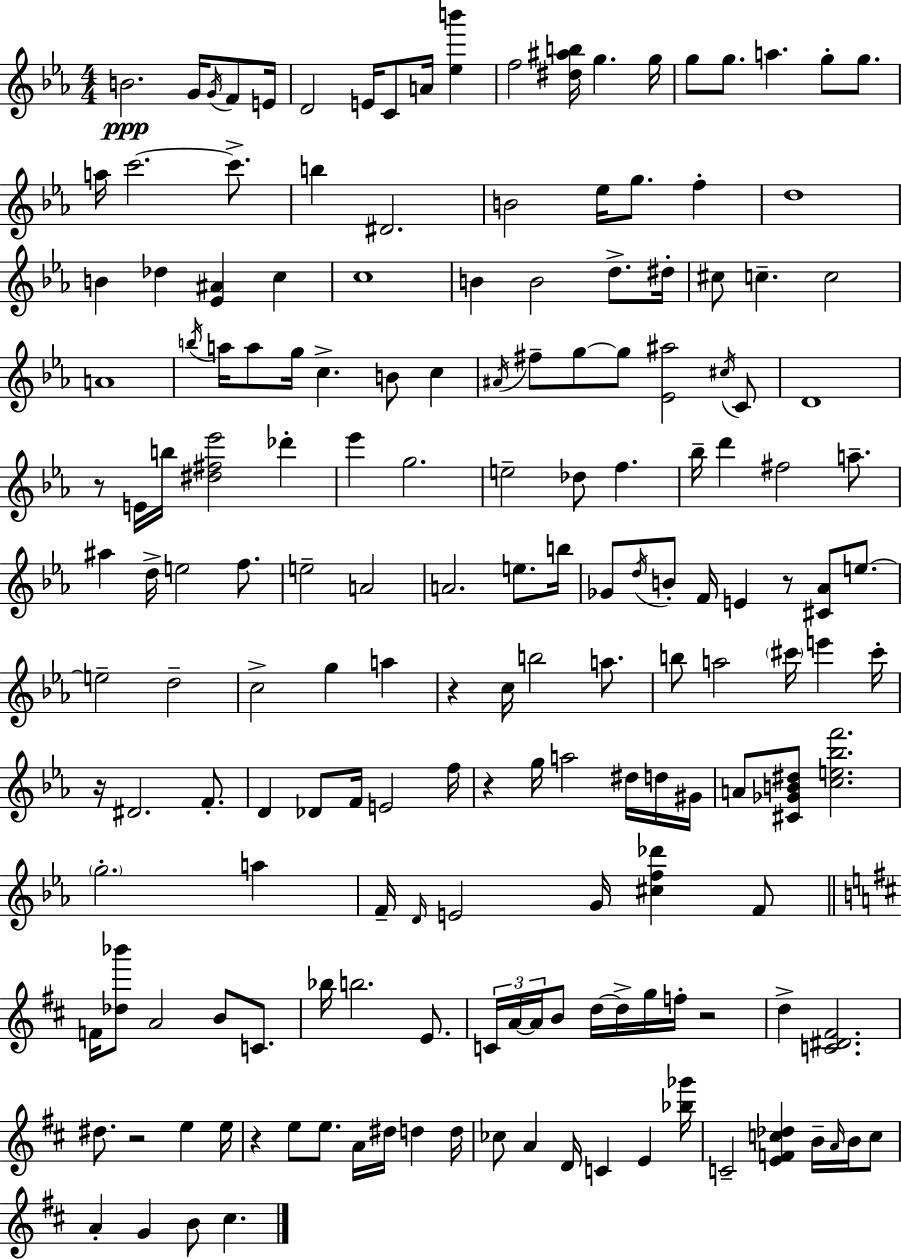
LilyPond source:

{
  \clef treble
  \numericTimeSignature
  \time 4/4
  \key c \minor
  b'2.\ppp g'16 \acciaccatura { g'16 } f'8 e'16 | d'2 e'16 c'8 a'16 <ees'' b'''>4 | f''2 <dis'' ais'' b''>16 g''4. g''16 | g''8 g''8. a''4. g''8-. g''8. | \break a''16 c'''2.~ c'''8.-> | b''4 dis'2. | b'2 ees''16 g''8. f''4-. | d''1 | \break b'4 des''4 <ees' ais'>4 c''4 | c''1 | b'4 b'2 d''8.-> dis''16-. | cis''8 c''4.-- c''2 | \break a'1 | \acciaccatura { b''16 } a''16 a''8 g''16 c''4.-> b'8 c''4 | \acciaccatura { ais'16 } fis''8-- g''8~ g''8 <ees' ais''>2 \acciaccatura { cis''16 } c'8 | d'1 | \break r8 e'16 b''16 <dis'' fis'' ees'''>2 des'''4-. | ees'''4 g''2. | e''2-- des''8 f''4. | bes''16-- d'''4 fis''2 a''8.-- | \break ais''4 d''16-> e''2 f''8. | e''2-- a'2 | a'2. e''8. b''16 | ges'8 \acciaccatura { d''16 } b'8-. f'16 e'4 r8 <cis' aes'>8 e''8.~ | \break e''2-- d''2-- | c''2-> g''4 a''4 | r4 c''16 b''2 a''8. | b''8 a''2 \parenthesize cis'''16 e'''4 cis'''16-. | \break r16 dis'2. f'8.-. | d'4 des'8 f'16 e'2 f''16 | r4 g''16 a''2 dis''16 d''16 gis'16 | a'8 <cis' ges' b' dis''>8 <c'' e'' bes'' f'''>2. | \break \parenthesize g''2.-. a''4 | f'16-- \grace { d'16 } e'2 g'16 <cis'' f'' des'''>4 f'8 | \bar "||" \break \key d \major f'16 <des'' bes'''>8 a'2 b'8 c'8. | bes''16 b''2. e'8. | \tuplet 3/2 { c'16 a'16~ a'16 } b'8 d''16~ d''16-> g''16 f''16-. r2 | d''4-> <c' dis' fis'>2. | \break dis''8. r2 e''4 e''16 | r4 e''8 e''8. a'16 dis''16 d''4 d''16 | ces''8 a'4 d'16 c'4 e'4 <bes'' ges'''>16 | c'2-- <e' f' c'' des''>4 b'16-- \grace { a'16 } b'16 c''8 | \break a'4-. g'4 b'8 cis''4. | \bar "|."
}